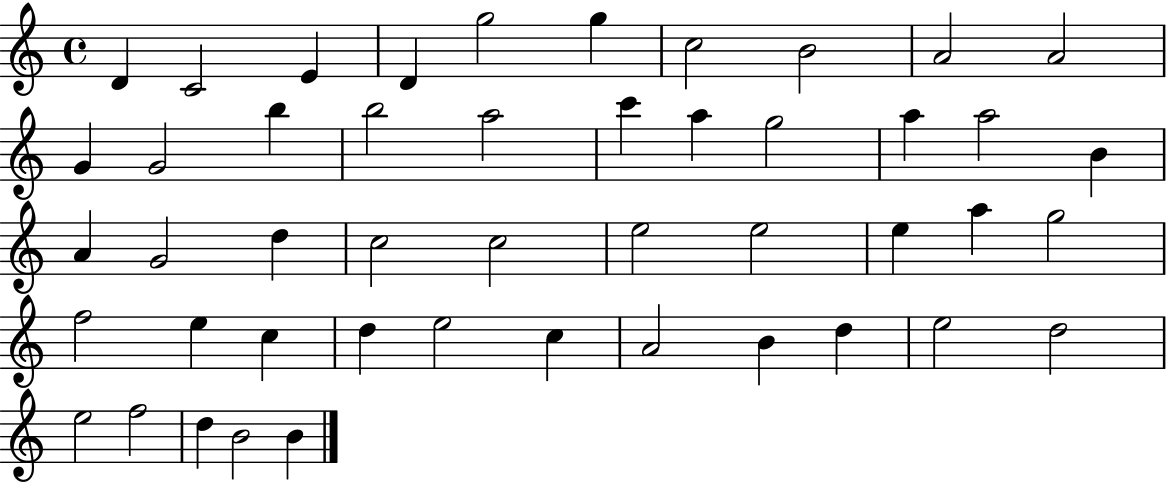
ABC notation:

X:1
T:
M:C
L:1/8
K:C
D2 C4 E2 | D2 g4 g2 | c4 B4 | A4 A4 |
G2 G4 b2 | b4 a4 | c'2 a2 g4 | a2 a4 B2 |
A2 G4 d2 | c4 c4 | e4 e4 | e2 a2 g4 |
f4 e2 c2 | d2 e4 c2 | A4 B2 d2 | e4 d4 |
e4 f4 | d2 B4 B2 |]